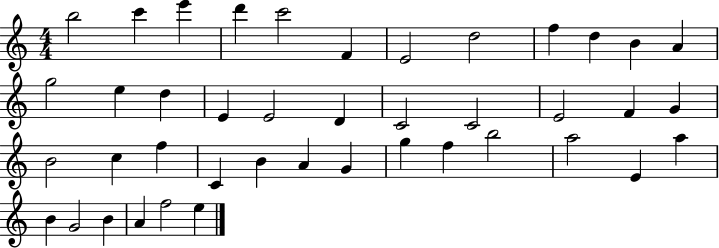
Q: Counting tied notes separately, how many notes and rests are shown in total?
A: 42